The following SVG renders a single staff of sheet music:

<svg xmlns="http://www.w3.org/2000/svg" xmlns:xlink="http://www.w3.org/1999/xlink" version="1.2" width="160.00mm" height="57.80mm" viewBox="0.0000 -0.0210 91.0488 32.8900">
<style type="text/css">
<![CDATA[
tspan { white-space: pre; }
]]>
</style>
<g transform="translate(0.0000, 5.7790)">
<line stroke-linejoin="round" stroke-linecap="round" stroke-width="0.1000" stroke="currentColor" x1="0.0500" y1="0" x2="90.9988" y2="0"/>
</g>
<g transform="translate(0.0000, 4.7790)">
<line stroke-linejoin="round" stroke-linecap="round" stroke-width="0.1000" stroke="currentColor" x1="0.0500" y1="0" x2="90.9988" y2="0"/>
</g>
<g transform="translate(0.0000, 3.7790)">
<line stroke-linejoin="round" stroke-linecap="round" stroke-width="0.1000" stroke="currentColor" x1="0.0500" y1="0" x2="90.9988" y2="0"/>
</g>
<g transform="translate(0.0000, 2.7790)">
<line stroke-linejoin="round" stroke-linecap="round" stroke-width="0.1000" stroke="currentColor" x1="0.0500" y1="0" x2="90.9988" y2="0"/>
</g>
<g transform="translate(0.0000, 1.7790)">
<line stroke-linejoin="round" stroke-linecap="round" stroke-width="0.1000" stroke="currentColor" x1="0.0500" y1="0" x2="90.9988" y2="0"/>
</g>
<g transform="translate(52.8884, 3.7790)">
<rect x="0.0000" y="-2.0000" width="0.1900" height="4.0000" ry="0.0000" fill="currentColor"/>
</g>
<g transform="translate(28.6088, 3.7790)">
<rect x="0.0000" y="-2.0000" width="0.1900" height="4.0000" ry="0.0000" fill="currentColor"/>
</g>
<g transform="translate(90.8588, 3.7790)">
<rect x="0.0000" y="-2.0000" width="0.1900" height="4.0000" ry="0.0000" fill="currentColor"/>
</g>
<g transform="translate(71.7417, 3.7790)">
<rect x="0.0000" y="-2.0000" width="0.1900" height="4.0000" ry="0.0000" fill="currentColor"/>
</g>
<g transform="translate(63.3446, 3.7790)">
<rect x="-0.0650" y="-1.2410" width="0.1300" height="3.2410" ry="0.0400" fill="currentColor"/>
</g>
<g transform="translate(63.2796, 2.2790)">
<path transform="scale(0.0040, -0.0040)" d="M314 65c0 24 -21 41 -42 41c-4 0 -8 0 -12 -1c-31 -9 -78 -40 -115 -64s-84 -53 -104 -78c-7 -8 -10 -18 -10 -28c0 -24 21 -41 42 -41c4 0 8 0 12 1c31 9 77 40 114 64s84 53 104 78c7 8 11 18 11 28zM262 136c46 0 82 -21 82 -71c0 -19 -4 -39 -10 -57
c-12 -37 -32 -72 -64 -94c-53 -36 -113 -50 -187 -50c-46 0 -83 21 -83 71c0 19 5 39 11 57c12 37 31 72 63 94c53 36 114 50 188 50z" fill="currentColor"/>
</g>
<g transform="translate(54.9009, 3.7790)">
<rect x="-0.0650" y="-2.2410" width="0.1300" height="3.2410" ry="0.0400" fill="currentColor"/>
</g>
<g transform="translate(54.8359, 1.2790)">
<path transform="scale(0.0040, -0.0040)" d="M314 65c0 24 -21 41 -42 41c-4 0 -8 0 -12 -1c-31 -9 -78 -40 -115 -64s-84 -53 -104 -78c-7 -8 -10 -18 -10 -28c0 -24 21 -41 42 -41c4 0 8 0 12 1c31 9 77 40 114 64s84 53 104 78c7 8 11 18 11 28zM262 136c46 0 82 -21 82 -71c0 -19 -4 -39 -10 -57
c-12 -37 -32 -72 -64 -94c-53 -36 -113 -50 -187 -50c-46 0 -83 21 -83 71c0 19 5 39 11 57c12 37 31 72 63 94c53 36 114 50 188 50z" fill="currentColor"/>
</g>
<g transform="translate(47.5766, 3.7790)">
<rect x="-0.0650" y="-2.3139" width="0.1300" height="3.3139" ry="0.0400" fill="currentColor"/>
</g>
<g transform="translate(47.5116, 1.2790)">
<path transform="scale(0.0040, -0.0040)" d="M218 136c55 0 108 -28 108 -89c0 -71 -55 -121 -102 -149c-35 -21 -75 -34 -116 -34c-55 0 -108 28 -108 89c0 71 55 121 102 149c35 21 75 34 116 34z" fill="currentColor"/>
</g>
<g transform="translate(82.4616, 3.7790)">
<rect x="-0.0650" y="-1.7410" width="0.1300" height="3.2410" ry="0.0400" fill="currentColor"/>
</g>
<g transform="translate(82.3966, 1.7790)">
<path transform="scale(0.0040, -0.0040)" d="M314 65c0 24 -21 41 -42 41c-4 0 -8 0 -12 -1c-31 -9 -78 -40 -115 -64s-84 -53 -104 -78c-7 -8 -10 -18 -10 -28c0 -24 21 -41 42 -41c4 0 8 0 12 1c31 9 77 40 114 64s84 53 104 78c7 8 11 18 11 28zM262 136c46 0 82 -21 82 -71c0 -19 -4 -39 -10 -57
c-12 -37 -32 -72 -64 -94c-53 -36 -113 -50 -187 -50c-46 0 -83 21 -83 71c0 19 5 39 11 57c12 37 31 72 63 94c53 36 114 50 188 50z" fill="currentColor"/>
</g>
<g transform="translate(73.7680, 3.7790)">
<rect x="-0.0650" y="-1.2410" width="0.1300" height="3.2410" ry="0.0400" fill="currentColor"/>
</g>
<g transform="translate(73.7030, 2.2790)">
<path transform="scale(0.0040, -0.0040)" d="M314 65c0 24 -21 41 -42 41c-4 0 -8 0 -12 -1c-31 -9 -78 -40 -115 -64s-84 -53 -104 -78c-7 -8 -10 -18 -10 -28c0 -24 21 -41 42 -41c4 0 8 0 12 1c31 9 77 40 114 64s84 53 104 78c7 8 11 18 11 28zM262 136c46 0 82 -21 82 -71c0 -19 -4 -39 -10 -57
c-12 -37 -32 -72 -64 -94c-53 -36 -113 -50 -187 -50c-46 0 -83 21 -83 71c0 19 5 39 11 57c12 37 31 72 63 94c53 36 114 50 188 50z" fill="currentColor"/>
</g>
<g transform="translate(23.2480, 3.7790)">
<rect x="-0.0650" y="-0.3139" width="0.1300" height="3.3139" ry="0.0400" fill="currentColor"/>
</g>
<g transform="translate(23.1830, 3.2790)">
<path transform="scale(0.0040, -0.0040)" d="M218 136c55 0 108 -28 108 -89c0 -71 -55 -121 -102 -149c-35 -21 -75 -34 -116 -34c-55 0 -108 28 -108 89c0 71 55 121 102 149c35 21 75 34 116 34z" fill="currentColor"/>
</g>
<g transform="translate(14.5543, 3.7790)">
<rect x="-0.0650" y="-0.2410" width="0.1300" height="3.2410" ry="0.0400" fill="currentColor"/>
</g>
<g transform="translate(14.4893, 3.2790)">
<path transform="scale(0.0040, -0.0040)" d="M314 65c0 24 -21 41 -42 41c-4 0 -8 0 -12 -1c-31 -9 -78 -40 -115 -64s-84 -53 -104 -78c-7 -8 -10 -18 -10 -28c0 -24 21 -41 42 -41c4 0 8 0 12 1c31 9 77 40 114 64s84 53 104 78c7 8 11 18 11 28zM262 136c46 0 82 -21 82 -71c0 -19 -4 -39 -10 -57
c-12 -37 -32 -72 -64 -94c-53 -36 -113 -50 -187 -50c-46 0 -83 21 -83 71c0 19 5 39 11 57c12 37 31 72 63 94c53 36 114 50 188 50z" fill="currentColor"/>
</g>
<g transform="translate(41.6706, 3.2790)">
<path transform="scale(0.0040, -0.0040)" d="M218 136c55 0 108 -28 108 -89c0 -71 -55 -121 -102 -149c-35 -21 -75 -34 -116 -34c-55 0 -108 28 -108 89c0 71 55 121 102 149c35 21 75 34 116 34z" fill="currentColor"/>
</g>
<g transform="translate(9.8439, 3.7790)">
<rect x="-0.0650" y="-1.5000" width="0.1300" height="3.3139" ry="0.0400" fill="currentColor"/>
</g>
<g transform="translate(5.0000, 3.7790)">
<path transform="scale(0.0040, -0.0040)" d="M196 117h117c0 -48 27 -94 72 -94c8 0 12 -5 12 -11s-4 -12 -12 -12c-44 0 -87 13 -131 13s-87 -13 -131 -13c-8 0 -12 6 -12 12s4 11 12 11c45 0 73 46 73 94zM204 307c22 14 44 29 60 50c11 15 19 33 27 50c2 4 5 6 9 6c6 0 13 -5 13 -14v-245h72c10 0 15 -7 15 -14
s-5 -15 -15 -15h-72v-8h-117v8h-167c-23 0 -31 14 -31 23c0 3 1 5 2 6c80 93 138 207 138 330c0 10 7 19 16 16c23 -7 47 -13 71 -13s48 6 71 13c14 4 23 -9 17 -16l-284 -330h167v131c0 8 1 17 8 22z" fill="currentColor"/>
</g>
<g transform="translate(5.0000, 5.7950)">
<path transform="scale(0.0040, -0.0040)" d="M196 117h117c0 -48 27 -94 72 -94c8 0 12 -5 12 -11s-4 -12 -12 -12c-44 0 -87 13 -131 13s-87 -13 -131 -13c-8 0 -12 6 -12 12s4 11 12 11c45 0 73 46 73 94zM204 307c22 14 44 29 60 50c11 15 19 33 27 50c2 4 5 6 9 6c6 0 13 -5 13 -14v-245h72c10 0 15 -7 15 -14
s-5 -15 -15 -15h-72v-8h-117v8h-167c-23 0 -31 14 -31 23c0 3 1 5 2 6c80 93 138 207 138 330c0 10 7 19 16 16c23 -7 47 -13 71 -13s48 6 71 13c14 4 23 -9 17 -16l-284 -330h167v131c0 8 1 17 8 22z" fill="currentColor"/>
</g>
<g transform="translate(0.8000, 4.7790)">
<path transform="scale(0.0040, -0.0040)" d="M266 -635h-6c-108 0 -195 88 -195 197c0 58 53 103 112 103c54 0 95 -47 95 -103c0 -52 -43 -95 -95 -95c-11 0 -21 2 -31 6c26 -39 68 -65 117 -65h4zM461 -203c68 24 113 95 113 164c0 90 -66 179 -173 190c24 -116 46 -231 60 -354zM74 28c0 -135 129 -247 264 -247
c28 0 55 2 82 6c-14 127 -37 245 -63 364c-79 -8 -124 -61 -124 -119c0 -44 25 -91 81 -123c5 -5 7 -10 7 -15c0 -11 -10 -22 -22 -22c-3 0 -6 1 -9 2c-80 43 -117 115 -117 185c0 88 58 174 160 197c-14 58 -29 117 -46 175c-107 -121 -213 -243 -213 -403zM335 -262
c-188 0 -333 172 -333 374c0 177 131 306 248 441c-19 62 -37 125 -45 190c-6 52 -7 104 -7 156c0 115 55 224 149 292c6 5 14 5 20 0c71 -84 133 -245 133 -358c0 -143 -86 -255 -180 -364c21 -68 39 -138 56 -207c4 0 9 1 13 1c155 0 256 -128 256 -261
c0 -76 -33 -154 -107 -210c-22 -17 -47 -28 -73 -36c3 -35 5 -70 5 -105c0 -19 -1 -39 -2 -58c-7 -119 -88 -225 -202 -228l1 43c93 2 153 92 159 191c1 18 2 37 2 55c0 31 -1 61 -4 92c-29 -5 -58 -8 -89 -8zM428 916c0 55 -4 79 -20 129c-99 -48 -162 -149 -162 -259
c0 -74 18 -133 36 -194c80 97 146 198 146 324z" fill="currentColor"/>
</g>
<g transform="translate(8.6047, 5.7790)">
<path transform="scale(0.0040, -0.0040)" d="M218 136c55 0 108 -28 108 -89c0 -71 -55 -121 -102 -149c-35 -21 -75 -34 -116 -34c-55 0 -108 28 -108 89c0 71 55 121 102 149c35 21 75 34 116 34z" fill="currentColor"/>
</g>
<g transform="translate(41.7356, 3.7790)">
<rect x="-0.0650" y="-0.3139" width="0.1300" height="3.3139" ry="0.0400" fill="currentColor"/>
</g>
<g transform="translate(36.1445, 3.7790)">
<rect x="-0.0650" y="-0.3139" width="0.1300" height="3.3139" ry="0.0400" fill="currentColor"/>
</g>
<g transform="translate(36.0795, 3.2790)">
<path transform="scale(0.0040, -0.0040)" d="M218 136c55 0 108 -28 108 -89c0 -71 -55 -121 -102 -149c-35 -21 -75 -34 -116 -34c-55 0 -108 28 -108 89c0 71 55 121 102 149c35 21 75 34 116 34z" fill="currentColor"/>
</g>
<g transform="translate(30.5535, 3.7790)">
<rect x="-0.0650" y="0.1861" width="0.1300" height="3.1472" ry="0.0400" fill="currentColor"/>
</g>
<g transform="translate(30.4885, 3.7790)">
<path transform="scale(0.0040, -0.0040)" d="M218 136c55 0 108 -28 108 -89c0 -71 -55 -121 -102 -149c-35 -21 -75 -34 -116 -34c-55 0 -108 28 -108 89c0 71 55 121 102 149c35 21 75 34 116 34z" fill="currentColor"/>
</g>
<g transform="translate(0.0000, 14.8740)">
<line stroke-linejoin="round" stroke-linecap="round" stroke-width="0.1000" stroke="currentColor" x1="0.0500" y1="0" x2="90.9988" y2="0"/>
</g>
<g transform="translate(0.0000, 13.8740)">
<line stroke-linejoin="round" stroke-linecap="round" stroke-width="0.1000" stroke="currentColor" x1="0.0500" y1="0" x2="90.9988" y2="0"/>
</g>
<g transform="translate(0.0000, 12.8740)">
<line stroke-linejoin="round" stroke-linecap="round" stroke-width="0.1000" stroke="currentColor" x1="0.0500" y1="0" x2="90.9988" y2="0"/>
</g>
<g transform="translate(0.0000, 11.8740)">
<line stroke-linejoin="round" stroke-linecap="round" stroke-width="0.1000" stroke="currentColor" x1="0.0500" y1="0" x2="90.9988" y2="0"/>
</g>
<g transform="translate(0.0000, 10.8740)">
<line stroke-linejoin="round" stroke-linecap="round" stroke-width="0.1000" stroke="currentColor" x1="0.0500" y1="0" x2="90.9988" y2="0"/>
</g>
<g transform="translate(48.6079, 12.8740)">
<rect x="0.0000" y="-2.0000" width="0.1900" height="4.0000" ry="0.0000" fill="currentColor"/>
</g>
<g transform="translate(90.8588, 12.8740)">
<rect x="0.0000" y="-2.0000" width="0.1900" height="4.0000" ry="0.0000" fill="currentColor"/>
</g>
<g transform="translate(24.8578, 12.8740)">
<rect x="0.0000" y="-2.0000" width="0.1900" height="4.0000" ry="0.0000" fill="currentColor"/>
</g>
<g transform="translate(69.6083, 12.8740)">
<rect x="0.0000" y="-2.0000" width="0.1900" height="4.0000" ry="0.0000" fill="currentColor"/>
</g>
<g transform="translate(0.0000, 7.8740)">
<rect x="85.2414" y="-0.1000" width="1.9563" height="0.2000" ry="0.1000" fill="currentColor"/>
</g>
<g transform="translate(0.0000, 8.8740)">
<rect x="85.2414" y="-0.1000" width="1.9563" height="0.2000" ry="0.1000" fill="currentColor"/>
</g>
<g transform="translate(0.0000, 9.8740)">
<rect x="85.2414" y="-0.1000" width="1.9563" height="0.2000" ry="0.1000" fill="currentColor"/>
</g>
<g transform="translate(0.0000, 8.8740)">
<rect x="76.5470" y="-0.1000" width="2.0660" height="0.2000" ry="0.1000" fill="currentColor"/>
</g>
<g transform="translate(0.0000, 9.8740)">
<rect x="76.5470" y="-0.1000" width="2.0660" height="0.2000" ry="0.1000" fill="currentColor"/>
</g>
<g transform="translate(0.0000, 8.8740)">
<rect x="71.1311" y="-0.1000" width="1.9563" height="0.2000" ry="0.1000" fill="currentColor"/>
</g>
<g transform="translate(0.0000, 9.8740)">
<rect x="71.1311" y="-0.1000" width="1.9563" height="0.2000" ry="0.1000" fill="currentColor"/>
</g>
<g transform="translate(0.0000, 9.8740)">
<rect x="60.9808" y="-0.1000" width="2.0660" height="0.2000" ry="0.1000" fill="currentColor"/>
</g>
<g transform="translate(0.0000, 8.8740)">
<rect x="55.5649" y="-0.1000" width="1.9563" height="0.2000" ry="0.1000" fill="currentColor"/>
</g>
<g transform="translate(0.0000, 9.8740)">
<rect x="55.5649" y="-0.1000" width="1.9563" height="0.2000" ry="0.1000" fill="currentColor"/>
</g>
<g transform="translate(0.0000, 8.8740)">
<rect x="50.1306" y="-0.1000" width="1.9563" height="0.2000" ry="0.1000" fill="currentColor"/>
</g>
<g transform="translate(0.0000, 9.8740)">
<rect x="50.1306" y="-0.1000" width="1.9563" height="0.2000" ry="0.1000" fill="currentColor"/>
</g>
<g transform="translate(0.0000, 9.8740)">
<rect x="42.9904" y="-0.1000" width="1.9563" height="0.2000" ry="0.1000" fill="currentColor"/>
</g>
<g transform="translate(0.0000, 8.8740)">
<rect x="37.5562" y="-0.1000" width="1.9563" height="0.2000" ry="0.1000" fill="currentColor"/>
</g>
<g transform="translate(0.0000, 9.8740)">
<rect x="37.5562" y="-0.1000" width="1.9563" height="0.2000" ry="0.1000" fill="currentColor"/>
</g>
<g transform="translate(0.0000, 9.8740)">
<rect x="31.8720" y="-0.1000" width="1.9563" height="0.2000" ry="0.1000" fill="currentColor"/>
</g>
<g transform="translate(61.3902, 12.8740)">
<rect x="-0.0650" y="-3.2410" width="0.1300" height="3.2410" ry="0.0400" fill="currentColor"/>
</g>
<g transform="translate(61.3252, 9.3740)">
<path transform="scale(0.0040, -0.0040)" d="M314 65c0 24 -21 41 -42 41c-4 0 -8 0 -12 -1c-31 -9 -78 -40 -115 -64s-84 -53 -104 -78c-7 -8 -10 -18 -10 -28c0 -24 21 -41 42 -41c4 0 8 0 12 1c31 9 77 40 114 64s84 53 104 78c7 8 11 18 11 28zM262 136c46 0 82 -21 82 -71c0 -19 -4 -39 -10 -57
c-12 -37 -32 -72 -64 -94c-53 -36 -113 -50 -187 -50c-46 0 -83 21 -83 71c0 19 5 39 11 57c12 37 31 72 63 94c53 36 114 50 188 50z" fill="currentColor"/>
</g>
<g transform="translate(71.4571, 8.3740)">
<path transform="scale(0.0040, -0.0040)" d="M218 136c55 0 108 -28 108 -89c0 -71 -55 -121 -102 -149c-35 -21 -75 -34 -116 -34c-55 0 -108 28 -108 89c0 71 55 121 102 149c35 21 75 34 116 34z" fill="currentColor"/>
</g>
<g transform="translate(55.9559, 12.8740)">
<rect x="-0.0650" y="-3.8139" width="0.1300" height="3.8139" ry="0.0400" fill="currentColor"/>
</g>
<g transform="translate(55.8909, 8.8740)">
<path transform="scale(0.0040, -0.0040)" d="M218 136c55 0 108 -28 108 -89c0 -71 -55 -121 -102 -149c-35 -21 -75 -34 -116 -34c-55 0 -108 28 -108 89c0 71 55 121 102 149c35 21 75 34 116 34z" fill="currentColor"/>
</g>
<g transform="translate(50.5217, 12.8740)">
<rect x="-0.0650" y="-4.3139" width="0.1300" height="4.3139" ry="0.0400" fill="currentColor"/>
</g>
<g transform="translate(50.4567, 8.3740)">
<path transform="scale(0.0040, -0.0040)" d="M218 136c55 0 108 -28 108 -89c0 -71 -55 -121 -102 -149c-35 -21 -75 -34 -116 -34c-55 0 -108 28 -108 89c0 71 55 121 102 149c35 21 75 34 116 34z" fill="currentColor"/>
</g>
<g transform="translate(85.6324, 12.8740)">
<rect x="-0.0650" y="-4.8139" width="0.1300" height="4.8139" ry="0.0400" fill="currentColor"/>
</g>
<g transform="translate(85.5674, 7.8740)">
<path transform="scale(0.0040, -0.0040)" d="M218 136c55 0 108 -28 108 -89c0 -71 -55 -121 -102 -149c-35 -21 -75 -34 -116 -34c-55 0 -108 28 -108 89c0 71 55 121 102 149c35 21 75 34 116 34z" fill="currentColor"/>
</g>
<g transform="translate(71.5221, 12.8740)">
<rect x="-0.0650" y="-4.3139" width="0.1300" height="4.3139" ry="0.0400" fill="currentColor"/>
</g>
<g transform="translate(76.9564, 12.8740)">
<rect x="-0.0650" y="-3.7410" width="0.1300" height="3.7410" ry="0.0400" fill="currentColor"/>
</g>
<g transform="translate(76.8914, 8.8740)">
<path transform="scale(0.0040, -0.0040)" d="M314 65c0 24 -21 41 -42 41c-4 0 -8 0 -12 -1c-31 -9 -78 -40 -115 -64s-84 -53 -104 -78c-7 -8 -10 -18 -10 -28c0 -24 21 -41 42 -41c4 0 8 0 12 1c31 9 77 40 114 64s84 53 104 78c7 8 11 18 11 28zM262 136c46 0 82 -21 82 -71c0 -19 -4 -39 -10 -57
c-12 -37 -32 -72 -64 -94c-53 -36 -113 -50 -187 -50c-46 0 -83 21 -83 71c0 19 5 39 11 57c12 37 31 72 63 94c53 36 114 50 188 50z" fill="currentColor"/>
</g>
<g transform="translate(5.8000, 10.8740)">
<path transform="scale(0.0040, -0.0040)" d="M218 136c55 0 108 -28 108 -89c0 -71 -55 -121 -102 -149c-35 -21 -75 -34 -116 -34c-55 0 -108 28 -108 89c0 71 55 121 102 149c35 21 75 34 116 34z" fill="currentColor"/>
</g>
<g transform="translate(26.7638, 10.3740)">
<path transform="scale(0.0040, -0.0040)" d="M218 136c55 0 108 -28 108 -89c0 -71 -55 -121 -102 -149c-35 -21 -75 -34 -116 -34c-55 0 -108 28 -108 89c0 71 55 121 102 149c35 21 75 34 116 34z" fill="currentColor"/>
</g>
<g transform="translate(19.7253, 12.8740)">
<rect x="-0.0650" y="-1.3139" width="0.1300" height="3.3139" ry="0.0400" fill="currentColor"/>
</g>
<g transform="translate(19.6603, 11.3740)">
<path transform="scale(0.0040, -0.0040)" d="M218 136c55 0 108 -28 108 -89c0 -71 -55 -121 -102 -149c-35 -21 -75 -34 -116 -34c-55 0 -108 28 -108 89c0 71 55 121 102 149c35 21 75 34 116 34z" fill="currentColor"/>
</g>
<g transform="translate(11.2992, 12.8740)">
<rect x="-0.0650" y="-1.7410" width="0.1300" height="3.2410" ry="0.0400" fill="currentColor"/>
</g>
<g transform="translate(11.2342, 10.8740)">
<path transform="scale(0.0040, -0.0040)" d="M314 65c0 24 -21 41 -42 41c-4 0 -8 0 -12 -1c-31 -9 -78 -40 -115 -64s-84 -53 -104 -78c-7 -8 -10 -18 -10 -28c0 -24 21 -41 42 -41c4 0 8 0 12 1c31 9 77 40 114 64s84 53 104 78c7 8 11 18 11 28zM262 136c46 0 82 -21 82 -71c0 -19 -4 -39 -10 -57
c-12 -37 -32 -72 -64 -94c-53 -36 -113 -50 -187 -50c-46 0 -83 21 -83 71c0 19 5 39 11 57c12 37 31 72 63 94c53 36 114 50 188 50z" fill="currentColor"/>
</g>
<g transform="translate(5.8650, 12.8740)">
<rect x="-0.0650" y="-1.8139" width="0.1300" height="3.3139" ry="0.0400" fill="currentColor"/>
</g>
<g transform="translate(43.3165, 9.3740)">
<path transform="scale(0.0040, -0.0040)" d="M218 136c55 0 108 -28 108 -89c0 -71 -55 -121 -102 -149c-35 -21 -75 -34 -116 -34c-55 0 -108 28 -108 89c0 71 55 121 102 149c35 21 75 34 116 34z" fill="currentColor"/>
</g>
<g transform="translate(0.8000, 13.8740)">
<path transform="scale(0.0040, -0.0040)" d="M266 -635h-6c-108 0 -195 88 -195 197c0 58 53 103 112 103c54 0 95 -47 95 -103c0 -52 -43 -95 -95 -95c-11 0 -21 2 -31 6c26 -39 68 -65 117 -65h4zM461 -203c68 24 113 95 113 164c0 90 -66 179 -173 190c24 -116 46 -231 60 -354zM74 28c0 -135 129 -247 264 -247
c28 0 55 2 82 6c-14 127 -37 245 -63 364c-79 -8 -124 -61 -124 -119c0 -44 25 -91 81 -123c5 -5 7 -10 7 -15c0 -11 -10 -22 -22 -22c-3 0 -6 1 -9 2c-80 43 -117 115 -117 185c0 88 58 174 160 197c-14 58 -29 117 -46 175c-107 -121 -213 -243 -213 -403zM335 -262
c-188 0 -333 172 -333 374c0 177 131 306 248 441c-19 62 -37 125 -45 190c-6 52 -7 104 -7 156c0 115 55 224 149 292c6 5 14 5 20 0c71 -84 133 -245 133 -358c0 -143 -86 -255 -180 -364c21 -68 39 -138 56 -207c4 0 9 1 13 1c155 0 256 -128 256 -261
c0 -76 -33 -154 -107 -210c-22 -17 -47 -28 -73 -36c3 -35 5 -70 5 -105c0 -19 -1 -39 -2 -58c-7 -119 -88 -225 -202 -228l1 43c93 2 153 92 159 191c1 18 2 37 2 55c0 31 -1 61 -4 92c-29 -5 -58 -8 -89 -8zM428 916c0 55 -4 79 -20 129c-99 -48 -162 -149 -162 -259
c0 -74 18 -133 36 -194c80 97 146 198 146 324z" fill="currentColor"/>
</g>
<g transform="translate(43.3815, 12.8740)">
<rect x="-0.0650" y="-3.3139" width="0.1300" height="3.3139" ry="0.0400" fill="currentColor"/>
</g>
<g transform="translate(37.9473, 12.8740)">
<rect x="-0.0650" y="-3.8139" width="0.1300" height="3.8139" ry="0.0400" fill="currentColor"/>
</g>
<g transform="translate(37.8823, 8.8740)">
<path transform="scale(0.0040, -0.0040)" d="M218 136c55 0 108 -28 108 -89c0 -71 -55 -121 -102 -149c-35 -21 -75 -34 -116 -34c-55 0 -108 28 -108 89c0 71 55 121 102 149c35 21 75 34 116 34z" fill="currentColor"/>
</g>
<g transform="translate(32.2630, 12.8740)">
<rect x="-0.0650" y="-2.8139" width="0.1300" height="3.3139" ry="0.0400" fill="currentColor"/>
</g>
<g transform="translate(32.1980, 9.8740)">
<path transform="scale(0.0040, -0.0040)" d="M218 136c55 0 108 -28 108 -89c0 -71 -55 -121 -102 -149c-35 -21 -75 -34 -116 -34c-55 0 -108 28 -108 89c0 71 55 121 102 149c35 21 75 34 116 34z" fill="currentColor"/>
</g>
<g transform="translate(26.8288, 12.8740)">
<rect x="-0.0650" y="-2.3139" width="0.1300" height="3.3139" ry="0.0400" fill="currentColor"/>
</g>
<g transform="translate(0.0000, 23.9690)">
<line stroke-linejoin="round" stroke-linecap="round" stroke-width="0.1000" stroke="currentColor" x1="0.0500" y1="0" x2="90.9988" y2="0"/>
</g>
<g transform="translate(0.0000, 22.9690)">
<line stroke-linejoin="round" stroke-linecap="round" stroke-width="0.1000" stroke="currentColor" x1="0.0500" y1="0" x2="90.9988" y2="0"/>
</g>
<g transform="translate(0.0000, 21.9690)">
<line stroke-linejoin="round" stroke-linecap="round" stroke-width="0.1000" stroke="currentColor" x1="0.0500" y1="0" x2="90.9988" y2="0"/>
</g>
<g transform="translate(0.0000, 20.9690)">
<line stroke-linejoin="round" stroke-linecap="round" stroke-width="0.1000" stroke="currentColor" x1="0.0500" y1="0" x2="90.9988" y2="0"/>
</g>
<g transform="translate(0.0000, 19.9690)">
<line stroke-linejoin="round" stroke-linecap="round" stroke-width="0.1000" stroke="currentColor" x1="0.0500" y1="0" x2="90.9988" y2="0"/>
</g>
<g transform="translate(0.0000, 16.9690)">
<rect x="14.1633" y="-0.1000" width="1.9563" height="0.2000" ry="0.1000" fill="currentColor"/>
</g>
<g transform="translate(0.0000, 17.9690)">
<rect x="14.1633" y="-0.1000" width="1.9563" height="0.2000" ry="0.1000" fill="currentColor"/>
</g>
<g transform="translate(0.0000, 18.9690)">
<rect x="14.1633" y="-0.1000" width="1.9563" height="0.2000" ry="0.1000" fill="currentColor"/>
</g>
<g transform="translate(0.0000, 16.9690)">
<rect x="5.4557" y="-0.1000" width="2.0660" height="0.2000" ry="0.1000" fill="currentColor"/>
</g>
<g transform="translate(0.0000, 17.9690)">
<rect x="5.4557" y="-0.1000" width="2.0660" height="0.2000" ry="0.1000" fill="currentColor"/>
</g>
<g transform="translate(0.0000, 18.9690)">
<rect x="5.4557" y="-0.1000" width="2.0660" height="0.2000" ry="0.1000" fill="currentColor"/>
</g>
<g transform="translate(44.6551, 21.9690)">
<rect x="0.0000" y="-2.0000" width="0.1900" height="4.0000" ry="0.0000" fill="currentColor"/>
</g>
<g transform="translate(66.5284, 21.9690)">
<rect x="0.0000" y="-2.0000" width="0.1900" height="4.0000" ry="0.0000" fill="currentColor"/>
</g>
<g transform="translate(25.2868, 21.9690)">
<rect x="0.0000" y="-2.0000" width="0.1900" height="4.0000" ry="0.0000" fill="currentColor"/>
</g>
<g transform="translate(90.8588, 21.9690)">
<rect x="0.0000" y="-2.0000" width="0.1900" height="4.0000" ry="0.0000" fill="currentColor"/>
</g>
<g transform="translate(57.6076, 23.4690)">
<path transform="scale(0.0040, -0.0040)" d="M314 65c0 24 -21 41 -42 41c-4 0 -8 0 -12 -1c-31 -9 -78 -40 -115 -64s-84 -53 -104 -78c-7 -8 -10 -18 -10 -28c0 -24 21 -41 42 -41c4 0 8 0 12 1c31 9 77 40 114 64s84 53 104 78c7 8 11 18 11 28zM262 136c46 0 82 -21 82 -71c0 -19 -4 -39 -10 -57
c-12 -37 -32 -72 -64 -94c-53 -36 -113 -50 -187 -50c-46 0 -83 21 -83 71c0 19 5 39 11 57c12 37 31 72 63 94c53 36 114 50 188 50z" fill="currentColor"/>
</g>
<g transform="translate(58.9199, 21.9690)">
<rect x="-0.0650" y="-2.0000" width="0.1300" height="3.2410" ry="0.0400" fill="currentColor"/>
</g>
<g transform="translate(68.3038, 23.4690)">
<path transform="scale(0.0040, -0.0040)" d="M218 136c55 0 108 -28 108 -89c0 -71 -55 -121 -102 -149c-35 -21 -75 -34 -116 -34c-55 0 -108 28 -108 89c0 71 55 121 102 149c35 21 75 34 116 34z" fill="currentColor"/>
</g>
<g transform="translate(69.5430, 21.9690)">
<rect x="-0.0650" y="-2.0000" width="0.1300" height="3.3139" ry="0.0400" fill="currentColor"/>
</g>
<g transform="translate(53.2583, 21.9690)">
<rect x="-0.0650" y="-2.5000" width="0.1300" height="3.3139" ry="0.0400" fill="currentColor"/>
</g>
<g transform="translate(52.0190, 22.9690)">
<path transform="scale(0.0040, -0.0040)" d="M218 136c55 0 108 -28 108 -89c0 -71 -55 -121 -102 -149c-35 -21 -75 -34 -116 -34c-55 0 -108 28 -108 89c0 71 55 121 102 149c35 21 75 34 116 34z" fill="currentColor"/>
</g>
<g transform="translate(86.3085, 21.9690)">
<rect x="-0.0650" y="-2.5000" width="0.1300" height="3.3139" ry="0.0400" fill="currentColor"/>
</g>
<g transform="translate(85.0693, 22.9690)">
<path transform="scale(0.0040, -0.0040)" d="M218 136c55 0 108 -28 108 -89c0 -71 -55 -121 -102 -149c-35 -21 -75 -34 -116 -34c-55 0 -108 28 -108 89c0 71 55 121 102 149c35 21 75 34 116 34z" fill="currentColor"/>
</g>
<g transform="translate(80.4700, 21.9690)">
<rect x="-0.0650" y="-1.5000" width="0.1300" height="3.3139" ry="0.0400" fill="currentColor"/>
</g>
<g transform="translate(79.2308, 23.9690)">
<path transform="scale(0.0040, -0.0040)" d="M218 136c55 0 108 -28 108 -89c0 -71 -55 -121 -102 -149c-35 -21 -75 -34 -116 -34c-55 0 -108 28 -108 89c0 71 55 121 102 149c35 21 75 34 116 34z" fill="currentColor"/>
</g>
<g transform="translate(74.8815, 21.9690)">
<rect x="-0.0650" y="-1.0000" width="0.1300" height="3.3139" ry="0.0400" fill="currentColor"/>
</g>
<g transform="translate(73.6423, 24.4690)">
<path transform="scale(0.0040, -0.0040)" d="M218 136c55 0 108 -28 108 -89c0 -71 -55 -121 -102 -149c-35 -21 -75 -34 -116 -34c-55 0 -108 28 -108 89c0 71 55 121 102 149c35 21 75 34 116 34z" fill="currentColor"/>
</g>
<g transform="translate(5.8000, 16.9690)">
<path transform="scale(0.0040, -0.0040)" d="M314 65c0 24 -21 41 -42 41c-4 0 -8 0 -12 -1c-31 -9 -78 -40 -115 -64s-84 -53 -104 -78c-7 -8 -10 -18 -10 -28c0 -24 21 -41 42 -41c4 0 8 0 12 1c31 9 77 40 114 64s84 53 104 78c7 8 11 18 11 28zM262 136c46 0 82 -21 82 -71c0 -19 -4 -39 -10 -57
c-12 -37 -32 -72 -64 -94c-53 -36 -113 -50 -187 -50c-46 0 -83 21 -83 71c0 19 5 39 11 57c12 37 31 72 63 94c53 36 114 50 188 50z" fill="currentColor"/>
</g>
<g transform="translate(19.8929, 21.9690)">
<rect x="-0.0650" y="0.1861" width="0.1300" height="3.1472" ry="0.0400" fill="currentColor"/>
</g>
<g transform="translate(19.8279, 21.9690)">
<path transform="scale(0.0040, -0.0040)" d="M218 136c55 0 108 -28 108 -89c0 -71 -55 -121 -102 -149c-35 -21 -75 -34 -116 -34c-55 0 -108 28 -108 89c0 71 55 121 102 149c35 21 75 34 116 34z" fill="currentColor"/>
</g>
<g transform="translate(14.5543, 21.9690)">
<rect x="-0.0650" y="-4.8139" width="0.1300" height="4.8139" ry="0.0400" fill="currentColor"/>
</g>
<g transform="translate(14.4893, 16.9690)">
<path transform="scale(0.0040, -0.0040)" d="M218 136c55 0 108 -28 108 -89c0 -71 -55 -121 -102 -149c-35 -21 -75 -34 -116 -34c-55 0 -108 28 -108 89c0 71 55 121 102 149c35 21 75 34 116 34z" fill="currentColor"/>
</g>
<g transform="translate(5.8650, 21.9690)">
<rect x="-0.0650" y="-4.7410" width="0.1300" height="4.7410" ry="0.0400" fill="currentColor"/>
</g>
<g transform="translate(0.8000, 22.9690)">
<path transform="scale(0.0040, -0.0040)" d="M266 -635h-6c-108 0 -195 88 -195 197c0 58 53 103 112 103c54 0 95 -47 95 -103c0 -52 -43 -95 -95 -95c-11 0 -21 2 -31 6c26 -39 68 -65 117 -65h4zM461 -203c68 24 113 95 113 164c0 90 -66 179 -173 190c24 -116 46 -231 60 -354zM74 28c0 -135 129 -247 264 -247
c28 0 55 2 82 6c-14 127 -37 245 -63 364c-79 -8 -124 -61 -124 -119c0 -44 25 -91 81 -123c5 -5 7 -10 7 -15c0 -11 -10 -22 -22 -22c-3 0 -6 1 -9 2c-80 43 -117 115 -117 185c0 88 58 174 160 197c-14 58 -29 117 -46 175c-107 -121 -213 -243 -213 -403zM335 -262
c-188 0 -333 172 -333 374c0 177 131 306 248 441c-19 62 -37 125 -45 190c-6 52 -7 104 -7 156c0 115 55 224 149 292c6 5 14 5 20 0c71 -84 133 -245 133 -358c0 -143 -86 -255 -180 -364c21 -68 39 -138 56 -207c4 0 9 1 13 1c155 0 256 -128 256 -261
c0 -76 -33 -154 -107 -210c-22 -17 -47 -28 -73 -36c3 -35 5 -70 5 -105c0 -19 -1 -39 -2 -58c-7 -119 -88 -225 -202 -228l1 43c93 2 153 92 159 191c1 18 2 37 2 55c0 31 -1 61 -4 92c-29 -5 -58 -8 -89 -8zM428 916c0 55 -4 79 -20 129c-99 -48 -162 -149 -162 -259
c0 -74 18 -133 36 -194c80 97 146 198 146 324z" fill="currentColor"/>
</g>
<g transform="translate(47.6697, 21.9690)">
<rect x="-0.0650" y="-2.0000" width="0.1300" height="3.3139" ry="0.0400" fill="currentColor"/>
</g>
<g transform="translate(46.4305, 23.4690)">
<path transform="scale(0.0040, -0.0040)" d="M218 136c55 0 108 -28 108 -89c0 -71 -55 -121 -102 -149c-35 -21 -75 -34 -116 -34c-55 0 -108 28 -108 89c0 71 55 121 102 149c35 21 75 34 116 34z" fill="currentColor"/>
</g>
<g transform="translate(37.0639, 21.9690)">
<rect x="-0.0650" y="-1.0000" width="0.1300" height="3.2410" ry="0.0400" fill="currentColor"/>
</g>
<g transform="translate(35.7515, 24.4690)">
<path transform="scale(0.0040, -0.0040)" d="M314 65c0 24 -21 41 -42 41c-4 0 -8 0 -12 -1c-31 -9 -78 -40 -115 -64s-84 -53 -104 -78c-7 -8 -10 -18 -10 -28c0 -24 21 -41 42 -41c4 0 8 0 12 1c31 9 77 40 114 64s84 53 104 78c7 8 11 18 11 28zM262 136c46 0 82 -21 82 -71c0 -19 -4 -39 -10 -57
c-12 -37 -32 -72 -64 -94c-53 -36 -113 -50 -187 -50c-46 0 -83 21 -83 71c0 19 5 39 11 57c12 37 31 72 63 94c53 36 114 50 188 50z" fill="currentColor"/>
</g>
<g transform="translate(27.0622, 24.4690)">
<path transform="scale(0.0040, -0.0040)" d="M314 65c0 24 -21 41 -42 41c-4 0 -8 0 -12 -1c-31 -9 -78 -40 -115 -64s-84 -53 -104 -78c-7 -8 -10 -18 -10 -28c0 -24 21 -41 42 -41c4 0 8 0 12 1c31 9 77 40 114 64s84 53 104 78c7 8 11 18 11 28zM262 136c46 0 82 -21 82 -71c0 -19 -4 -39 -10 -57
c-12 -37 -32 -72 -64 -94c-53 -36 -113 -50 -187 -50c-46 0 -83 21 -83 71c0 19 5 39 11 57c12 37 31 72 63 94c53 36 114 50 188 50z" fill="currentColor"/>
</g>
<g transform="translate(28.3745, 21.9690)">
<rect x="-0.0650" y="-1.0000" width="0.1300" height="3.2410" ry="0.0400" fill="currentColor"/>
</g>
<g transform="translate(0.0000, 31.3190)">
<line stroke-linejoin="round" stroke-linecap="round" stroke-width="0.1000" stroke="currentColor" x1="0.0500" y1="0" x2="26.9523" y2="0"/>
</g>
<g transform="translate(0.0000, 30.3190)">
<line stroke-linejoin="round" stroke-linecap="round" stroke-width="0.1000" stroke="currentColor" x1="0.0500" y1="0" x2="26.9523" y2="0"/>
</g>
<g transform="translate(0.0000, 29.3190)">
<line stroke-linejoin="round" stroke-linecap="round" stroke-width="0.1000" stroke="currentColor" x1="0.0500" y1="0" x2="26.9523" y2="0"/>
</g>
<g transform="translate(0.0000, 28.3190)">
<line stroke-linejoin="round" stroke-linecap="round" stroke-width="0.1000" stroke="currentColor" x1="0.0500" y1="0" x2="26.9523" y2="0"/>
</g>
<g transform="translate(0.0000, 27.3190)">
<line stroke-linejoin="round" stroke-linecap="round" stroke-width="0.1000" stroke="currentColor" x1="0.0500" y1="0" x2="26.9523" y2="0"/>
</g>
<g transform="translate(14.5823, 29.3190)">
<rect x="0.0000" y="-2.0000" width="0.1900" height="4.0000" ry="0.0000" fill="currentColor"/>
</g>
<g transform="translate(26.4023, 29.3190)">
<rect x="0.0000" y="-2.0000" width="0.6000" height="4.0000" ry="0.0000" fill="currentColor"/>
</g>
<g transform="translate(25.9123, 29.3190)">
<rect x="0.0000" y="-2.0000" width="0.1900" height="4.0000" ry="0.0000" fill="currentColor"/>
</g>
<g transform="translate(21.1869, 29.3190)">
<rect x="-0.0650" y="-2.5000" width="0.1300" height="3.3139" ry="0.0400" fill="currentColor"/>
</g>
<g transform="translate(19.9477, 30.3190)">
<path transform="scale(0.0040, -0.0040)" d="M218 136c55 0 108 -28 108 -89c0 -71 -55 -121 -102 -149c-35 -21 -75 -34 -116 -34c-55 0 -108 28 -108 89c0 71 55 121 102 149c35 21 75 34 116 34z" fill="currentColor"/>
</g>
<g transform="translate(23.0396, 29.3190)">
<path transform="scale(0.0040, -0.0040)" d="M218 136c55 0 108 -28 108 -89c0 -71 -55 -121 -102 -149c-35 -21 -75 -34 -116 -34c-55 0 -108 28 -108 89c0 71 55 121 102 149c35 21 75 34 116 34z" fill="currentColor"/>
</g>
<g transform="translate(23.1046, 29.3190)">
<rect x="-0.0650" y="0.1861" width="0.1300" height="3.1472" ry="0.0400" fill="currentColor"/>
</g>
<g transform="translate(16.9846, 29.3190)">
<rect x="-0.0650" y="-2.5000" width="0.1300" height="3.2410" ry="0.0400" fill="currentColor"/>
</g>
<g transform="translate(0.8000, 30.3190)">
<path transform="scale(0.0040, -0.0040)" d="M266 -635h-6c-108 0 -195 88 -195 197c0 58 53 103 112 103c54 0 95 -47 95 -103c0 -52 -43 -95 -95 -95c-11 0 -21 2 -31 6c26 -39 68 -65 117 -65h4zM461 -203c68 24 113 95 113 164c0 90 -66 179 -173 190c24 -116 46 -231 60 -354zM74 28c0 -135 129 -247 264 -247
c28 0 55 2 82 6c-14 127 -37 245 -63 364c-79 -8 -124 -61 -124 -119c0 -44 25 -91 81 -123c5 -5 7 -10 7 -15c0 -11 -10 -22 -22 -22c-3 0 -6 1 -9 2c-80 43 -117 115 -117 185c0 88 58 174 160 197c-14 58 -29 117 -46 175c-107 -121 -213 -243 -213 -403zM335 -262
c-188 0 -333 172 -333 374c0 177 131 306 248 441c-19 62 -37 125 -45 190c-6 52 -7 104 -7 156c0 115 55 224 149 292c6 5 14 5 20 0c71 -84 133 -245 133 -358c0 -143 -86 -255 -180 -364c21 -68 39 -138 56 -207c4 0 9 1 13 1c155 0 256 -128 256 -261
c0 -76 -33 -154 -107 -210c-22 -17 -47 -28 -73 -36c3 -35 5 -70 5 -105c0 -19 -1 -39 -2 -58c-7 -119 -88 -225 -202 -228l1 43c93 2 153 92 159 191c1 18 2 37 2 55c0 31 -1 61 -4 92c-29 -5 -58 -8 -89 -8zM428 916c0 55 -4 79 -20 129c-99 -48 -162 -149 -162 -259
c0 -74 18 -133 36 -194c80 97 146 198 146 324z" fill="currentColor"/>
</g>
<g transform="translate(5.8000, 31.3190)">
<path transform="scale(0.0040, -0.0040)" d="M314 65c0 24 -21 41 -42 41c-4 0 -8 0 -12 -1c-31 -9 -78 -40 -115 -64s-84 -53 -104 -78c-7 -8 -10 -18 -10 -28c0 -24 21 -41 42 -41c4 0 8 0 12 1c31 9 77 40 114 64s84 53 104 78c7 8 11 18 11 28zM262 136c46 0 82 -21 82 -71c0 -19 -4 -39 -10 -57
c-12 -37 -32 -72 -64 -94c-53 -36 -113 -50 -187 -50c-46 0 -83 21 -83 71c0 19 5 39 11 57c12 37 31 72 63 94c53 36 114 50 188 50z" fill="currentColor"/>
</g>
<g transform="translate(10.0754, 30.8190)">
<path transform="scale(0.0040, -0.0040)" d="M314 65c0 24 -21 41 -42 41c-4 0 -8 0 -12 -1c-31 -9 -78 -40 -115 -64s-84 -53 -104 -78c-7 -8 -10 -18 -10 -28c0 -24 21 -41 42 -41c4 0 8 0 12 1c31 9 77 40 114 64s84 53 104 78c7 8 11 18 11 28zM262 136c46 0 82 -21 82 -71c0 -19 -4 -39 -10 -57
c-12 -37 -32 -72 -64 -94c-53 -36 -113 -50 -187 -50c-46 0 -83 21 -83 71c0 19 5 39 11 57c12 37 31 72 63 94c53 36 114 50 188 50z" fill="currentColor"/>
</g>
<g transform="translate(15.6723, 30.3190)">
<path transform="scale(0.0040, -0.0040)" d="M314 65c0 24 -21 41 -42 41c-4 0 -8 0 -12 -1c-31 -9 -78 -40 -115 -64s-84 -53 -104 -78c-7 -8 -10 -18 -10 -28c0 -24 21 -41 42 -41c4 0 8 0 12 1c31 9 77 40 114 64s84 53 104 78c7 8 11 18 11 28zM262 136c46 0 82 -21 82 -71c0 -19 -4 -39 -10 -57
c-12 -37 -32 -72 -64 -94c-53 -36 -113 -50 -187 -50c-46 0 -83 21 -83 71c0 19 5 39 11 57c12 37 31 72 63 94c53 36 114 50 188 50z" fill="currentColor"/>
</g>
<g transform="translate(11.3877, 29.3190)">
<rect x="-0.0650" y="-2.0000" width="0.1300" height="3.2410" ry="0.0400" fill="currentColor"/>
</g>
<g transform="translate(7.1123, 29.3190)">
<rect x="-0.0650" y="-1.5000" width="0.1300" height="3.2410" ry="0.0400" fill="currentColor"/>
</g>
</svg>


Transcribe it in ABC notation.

X:1
T:
M:4/4
L:1/8
K:C
E2 c4 c2 | B2 c2 c2 g2 | g4 e4 | e4 f4 |
f2 f4 e2 | g2 a2 c'2 b2 | d'2 c'2 b4 | d'2 c'4 e'2 |
e'4 e'2 B2 | D4 D4 | F2 G2 F4 | F2 D2 E2 G2 |
E4 F4 | G4 G2 B2 |]